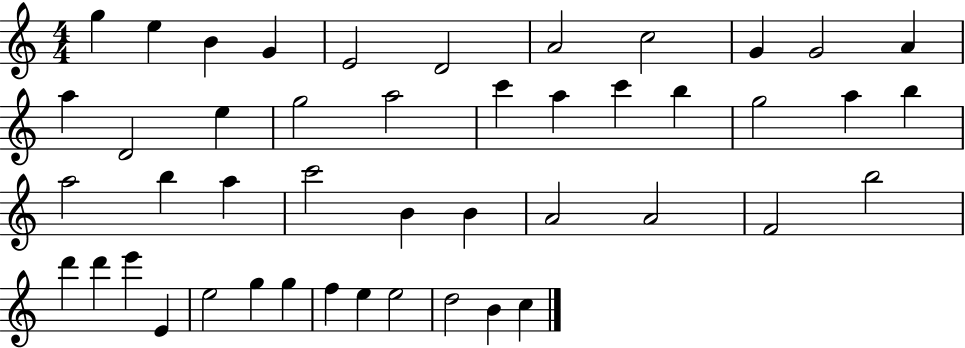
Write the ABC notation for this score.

X:1
T:
M:4/4
L:1/8
K:C
g2 e2 B2 G2 | E4 D4 | A4 c4 | G2 G4 A2 |
a2 D4 e2 | g4 a4 | c'2 a2 c'2 b2 | g4 a2 b2 |
a4 b2 a2 | c'4 B2 B2 | A4 A4 | F4 b4 |
d'2 d'2 e'2 E2 | e4 g2 g2 | f2 e2 e4 | d4 B2 c2 |]